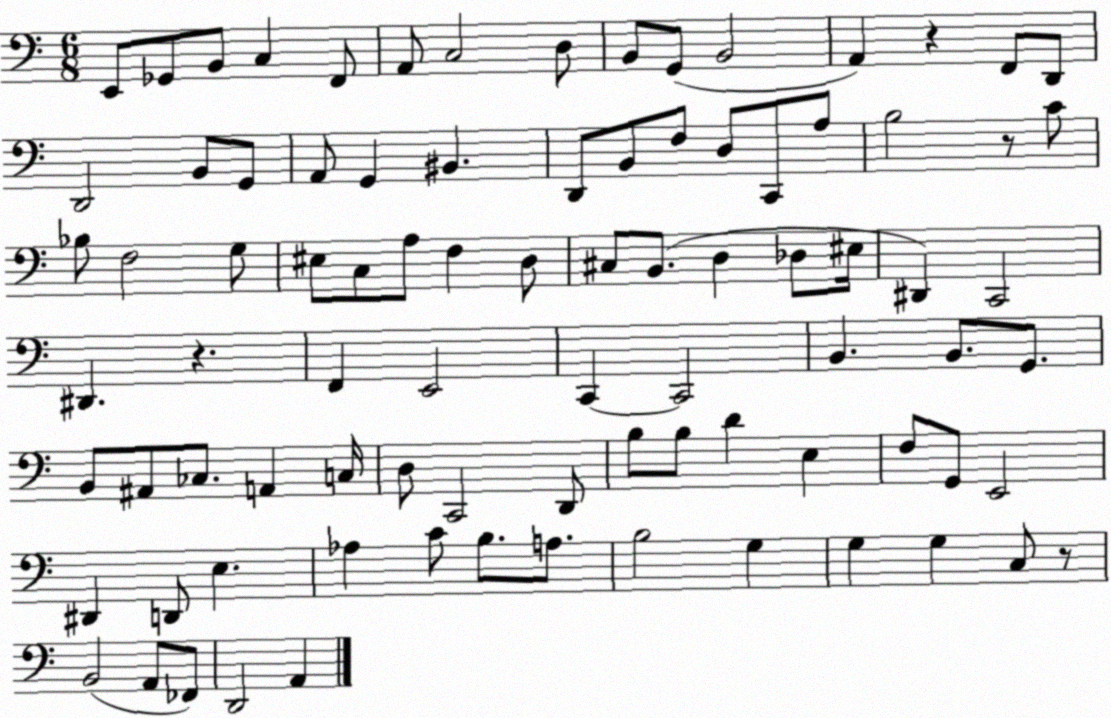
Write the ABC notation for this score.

X:1
T:
M:6/8
L:1/8
K:C clef=bass
E,, _G,, B,, C,2 F,, | A,, C,4 D, | B,, (G,, B,,4 | A,,2) z2 F,, D,, |
D,,4 B,, G,, | A,, G,,2 ^B,,3 | D,, B,, F, D, C,, A, | B,4 z C |
_B, F,4 G, | ^E, C, A, F,2 D, | ^C, (B,,3/2 D,2 _D, ^E,/2 | ^D,,2) C,,4 |
^D,,3 z3 | F,,2 E,,4 | C,,2- C,,4 | B,,3 B,,3/2 G,,3/2 |
B,, ^A,, _C,3/2 =A,,2 =C,/2 | D, C,,4 D,, | B, B, D2 E,2 | F, G,, E,,4 |
^D,,2 =D,, E,3 | _A,2 C B,3/2 =A,3/2 | B,4 G,2 | G,2 G,2 C, z |
(B,,4 A,, _F,,) | D,,4 A,,2 |]